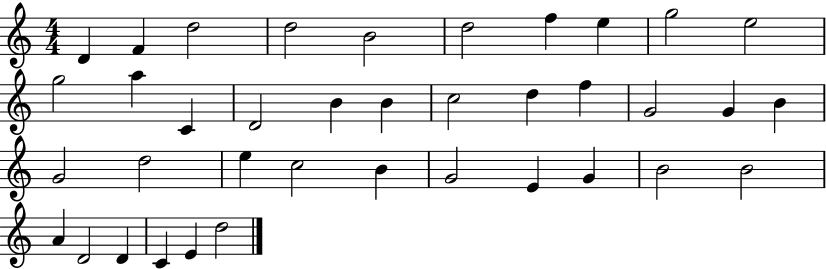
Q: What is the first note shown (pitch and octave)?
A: D4